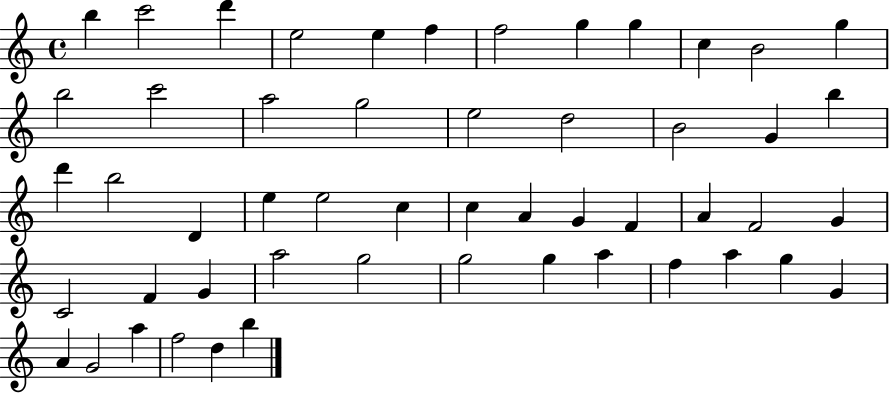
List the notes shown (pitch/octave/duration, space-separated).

B5/q C6/h D6/q E5/h E5/q F5/q F5/h G5/q G5/q C5/q B4/h G5/q B5/h C6/h A5/h G5/h E5/h D5/h B4/h G4/q B5/q D6/q B5/h D4/q E5/q E5/h C5/q C5/q A4/q G4/q F4/q A4/q F4/h G4/q C4/h F4/q G4/q A5/h G5/h G5/h G5/q A5/q F5/q A5/q G5/q G4/q A4/q G4/h A5/q F5/h D5/q B5/q